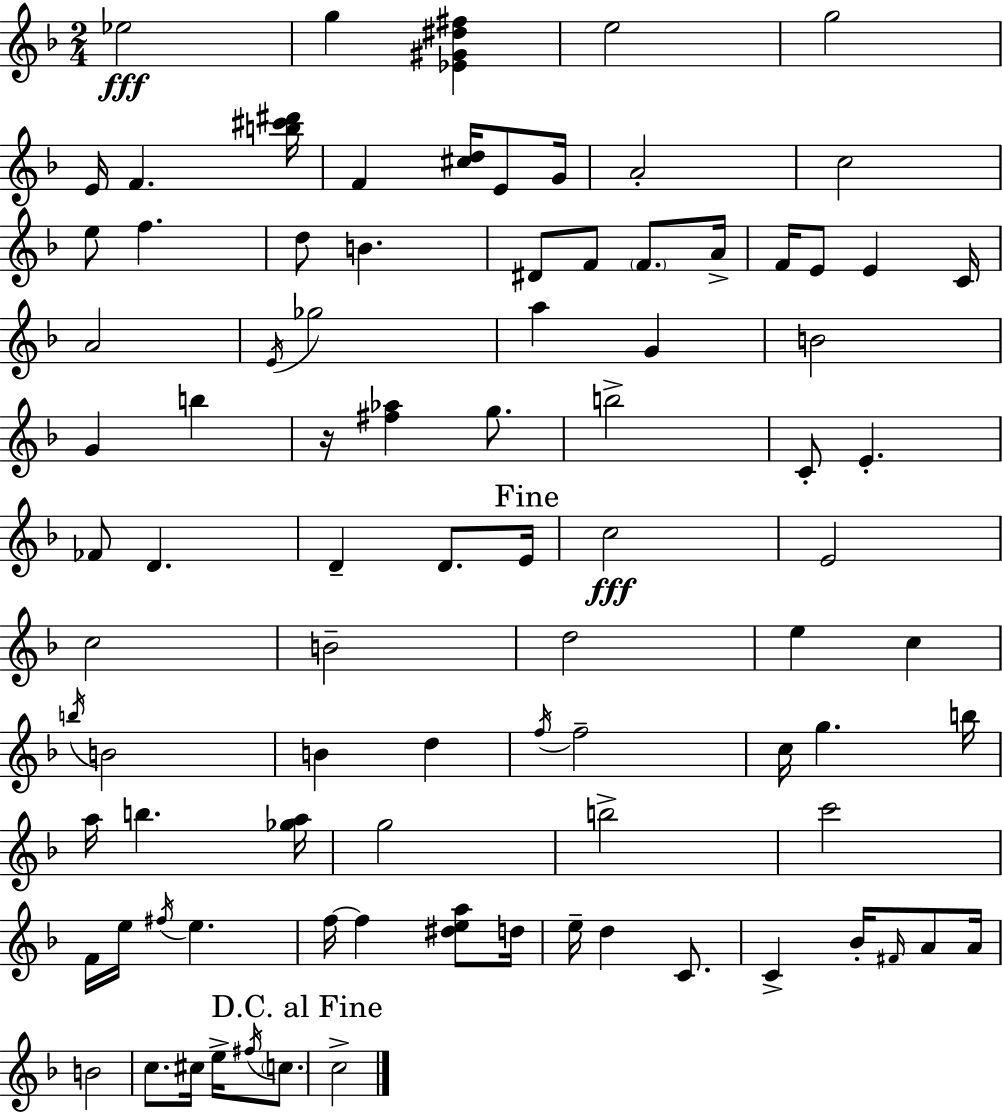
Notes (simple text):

Eb5/h G5/q [Eb4,G#4,D#5,F#5]/q E5/h G5/h E4/s F4/q. [B5,C#6,D#6]/s F4/q [C#5,D5]/s E4/e G4/s A4/h C5/h E5/e F5/q. D5/e B4/q. D#4/e F4/e F4/e. A4/s F4/s E4/e E4/q C4/s A4/h {E4/s} Gb5/h A5/q G4/q B4/h G4/q B5/q R/s [F#5,Ab5]/q G5/e. B5/h C4/e E4/q. Fb4/e D4/q. D4/q D4/e. E4/s C5/h E4/h C5/h B4/h D5/h E5/q C5/q {B5/s} B4/h B4/q D5/q {F5/s} F5/h C5/s G5/q. B5/s A5/s B5/q. [Gb5,A5]/s G5/h B5/h C6/h F4/s E5/s {F#5/s} E5/q. F5/s F5/q [D#5,E5,A5]/e D5/s E5/s D5/q C4/e. C4/q Bb4/s {F#4/s} A4/e A4/s B4/h C5/e. C#5/s E5/s {F#5/s} C5/e. C5/h